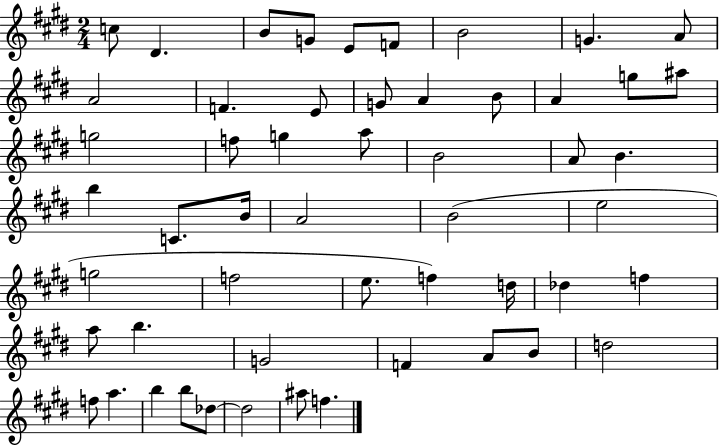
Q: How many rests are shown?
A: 0